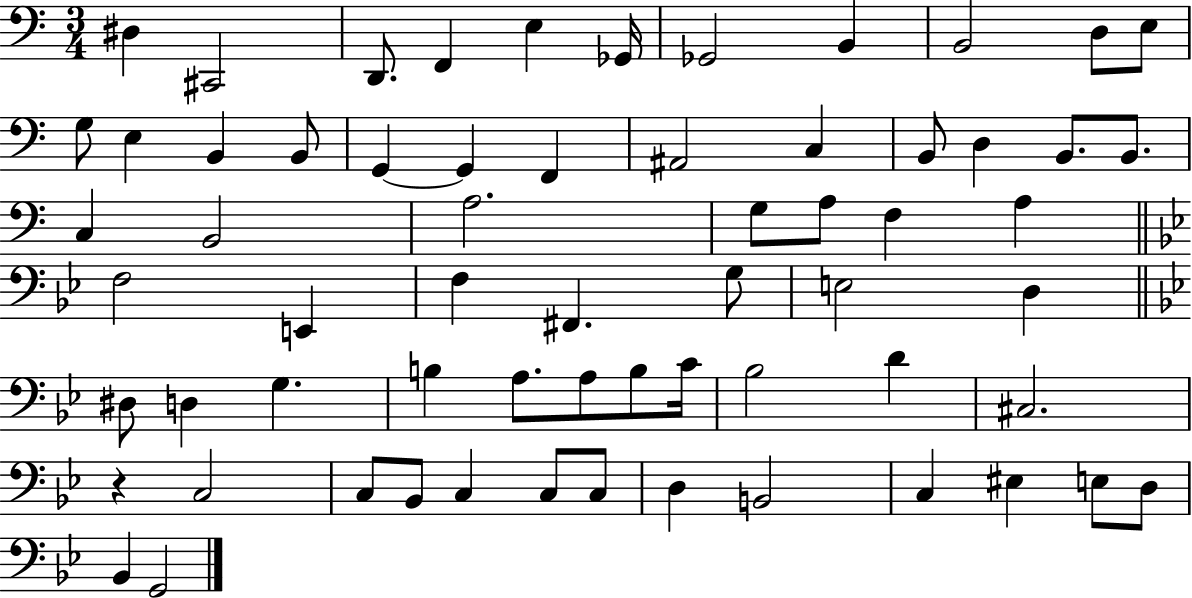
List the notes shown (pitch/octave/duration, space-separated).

D#3/q C#2/h D2/e. F2/q E3/q Gb2/s Gb2/h B2/q B2/h D3/e E3/e G3/e E3/q B2/q B2/e G2/q G2/q F2/q A#2/h C3/q B2/e D3/q B2/e. B2/e. C3/q B2/h A3/h. G3/e A3/e F3/q A3/q F3/h E2/q F3/q F#2/q. G3/e E3/h D3/q D#3/e D3/q G3/q. B3/q A3/e. A3/e B3/e C4/s Bb3/h D4/q C#3/h. R/q C3/h C3/e Bb2/e C3/q C3/e C3/e D3/q B2/h C3/q E#3/q E3/e D3/e Bb2/q G2/h